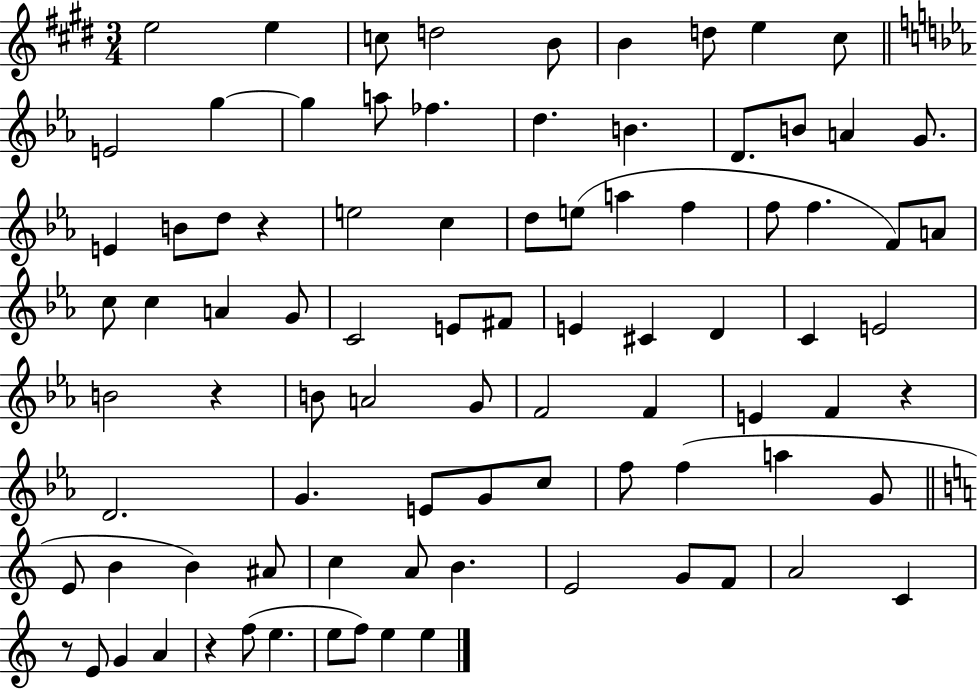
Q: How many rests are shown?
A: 5